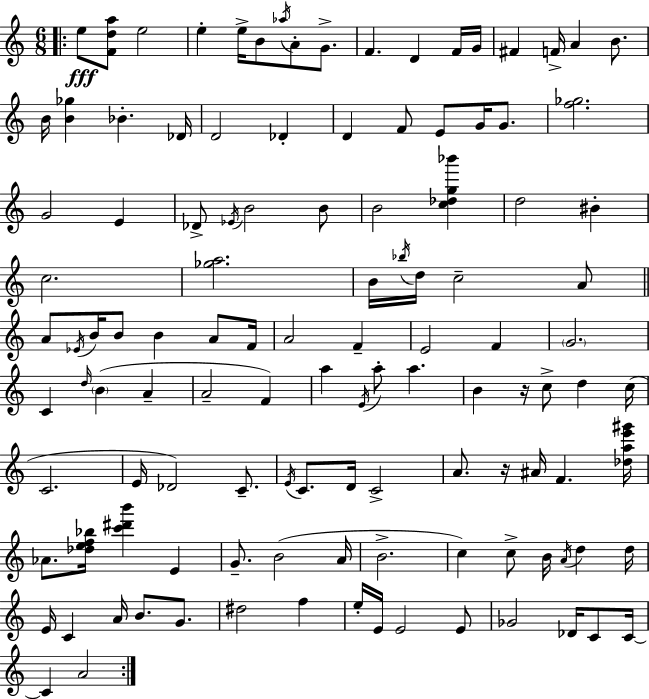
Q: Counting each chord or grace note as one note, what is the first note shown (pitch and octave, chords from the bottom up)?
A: E5